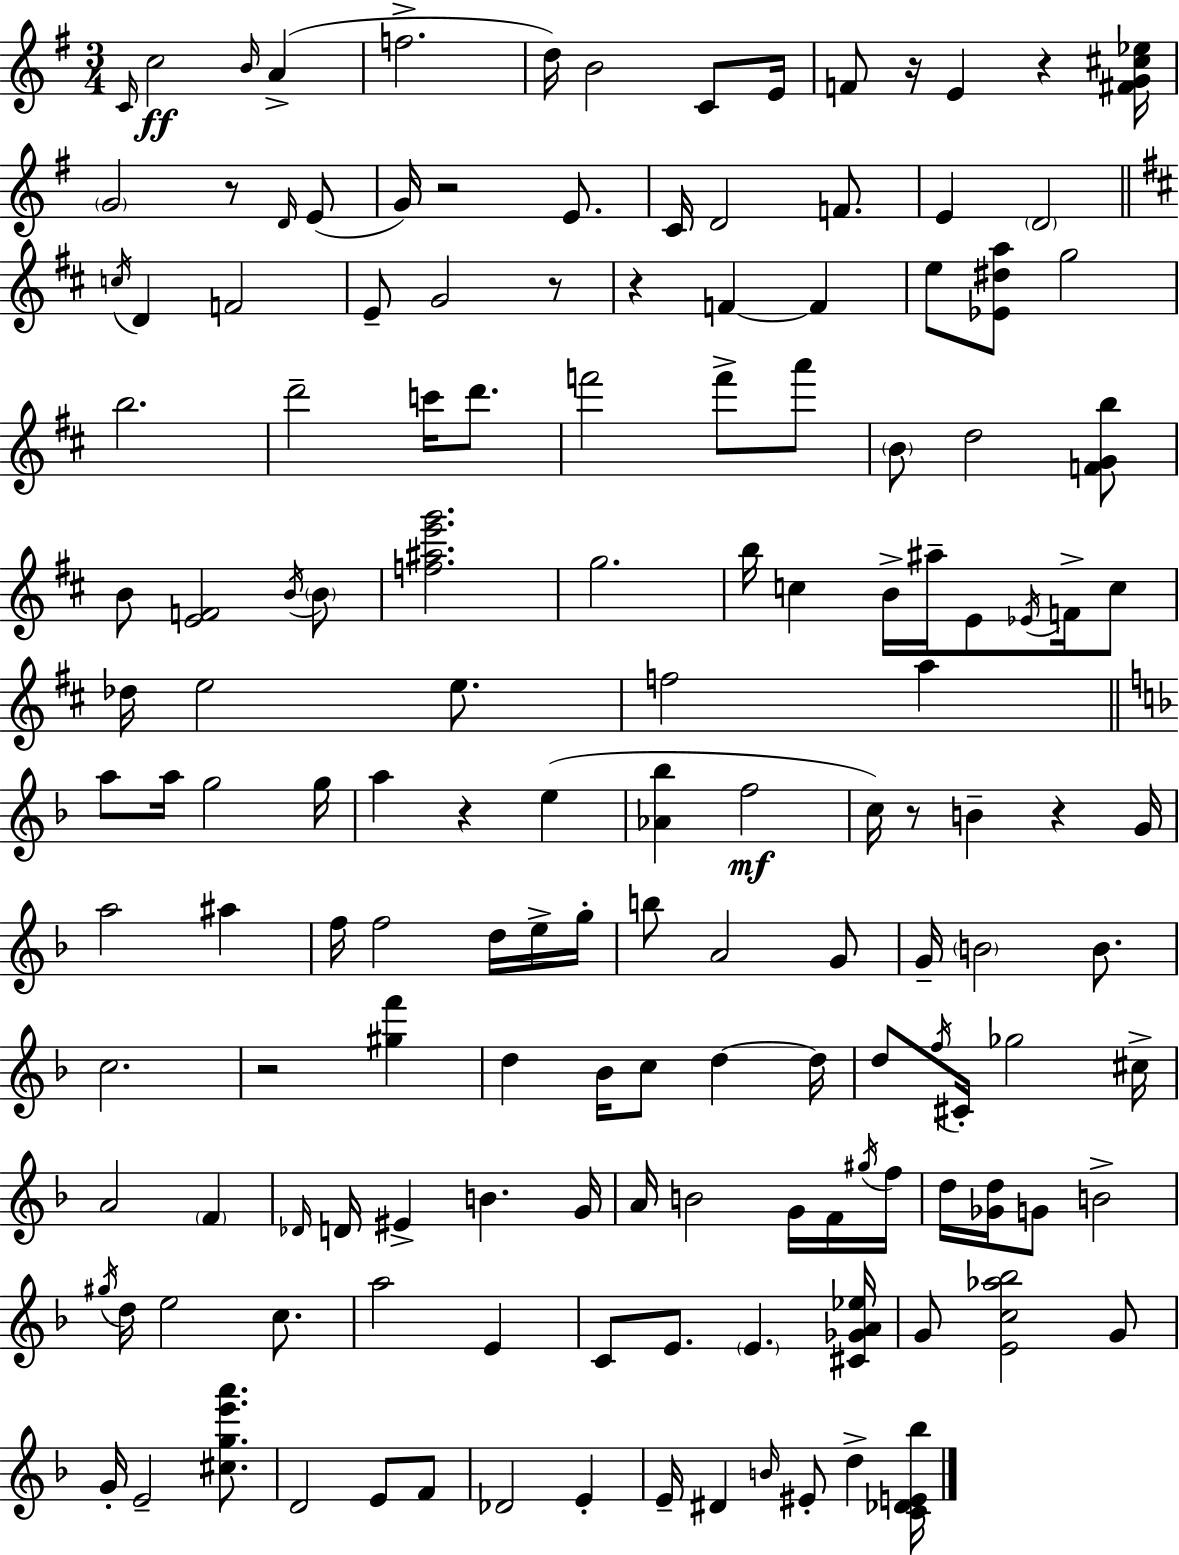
{
  \clef treble
  \numericTimeSignature
  \time 3/4
  \key e \minor
  \grace { c'16 }\ff c''2 \grace { b'16 } a'4->( | f''2.-> | d''16) b'2 c'8 e'16 | f'8 r16 e'4 r4 <fis' g' cis'' ees''>16 | \break \parenthesize g'2 r8 \grace { d'16 }( e'8 | g'16) r2 e'8. | c'16 d'2 f'8. | e'4 \parenthesize d'2 | \break \bar "||" \break \key d \major \acciaccatura { c''16 } d'4 f'2 | e'8-- g'2 r8 | r4 f'4~ f'4 | e''8 <ees' dis'' a''>8 g''2 | \break b''2. | d'''2-- c'''16 d'''8. | f'''2 f'''8-> a'''8 | \parenthesize b'8 d''2 <f' g' b''>8 | \break b'8 <e' f'>2 \acciaccatura { b'16 } \parenthesize b'8 | <f'' ais'' e''' g'''>2. | g''2. | b''16 c''4 b'16-> ais''16-- e'8 \acciaccatura { ees'16 } f'16-> c''8 | \break des''16 e''2 e''8. | f''2 a''4 | \bar "||" \break \key d \minor a''8 a''16 g''2 g''16 | a''4 r4 e''4( | <aes' bes''>4 f''2\mf | c''16) r8 b'4-- r4 g'16 | \break a''2 ais''4 | f''16 f''2 d''16 e''16-> g''16-. | b''8 a'2 g'8 | g'16-- \parenthesize b'2 b'8. | \break c''2. | r2 <gis'' f'''>4 | d''4 bes'16 c''8 d''4~ d''16 | d''8 \acciaccatura { f''16 } cis'16-. ges''2 cis''16-> | \break a'2 \parenthesize f'4 | \grace { des'16 } d'16 eis'4-> b'4. g'16 | a'16 b'2 g'16 f'16 \acciaccatura { gis''16 } f''16 | d''16 <ges' d''>16 g'8 b'2-> | \break \acciaccatura { gis''16 } d''16 e''2 c''8. | a''2 e'4 | c'8 e'8. \parenthesize e'4. <cis' ges' a' ees''>16 | g'8 <e' c'' aes'' bes''>2 g'8 | \break g'16-. e'2-- <cis'' g'' e''' a'''>8. | d'2 e'8 f'8 | des'2 e'4-. | e'16-- dis'4 \grace { b'16 } eis'8-. d''4-> <c' des' e' bes''>16 | \break \bar "|."
}